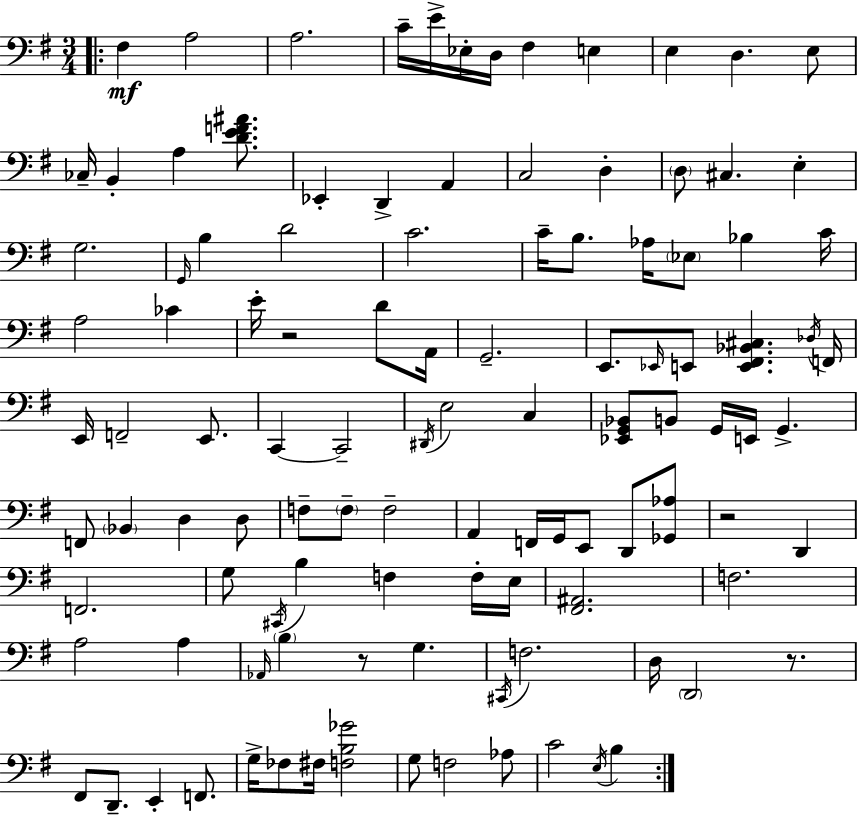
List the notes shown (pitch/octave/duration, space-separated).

F#3/q A3/h A3/h. C4/s E4/s Eb3/s D3/s F#3/q E3/q E3/q D3/q. E3/e Cb3/s B2/q A3/q [D4,E4,F4,A#4]/e. Eb2/q D2/q A2/q C3/h D3/q D3/e C#3/q. E3/q G3/h. {G2/s} B3/q D4/h C4/h. C4/s B3/e. Ab3/s Eb3/e Bb3/q C4/s A3/h Cb4/q E4/s R/h D4/e A2/s G2/h. E2/e. {Eb2/s} E2/e [E2,F#2,Bb2,C#3]/q. {Db3/s} F2/s E2/s F2/h E2/e. C2/q C2/h {D#2/s} E3/h C3/q [Eb2,G2,Bb2]/e B2/e G2/s E2/s G2/q. F2/e Bb2/q D3/q D3/e F3/e F3/e F3/h A2/q F2/s G2/s E2/e D2/e [Gb2,Ab3]/e R/h D2/q F2/h. G3/e {C#2/s} B3/q F3/q F3/s E3/s [F#2,A#2]/h. F3/h. A3/h A3/q {Ab2/s} B3/q R/e G3/q. {C#2/s} F3/h. D3/s D2/h R/e. F#2/e D2/e. E2/q F2/e. G3/s Fb3/e F#3/s [F3,B3,Gb4]/h G3/e F3/h Ab3/e C4/h {E3/s} B3/q